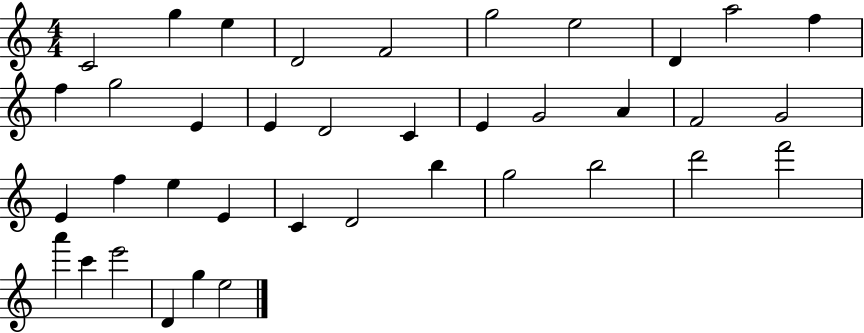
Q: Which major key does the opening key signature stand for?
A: C major